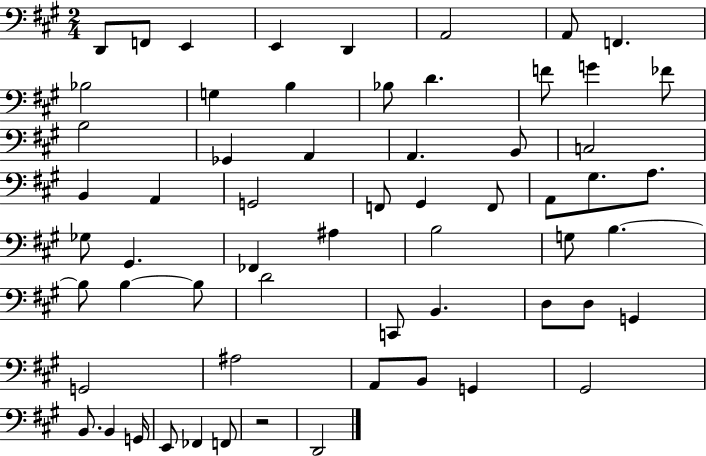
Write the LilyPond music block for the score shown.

{
  \clef bass
  \numericTimeSignature
  \time 2/4
  \key a \major
  d,8 f,8 e,4 | e,4 d,4 | a,2 | a,8 f,4. | \break bes2 | g4 b4 | bes8 d'4. | f'8 g'4 fes'8 | \break b2 | ges,4 a,4 | a,4. b,8 | c2 | \break b,4 a,4 | g,2 | f,8 gis,4 f,8 | a,8 gis8. a8. | \break ges8 gis,4. | fes,4 ais4 | b2 | g8 b4.~ | \break b8 b4~ b8 | d'2 | c,8 b,4. | d8 d8 g,4 | \break g,2 | ais2 | a,8 b,8 g,4 | gis,2 | \break b,8. b,4 g,16 | e,8 fes,4 f,8 | r2 | d,2 | \break \bar "|."
}